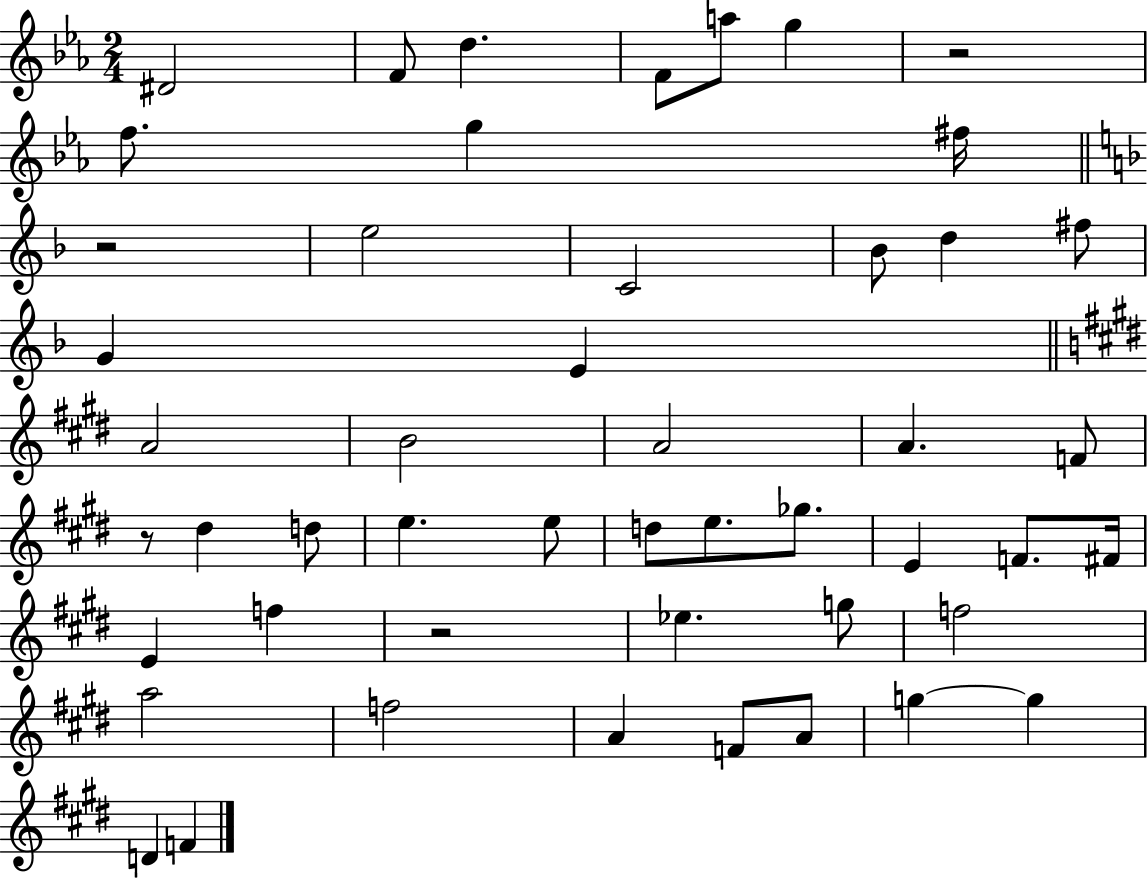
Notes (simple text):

D#4/h F4/e D5/q. F4/e A5/e G5/q R/h F5/e. G5/q F#5/s R/h E5/h C4/h Bb4/e D5/q F#5/e G4/q E4/q A4/h B4/h A4/h A4/q. F4/e R/e D#5/q D5/e E5/q. E5/e D5/e E5/e. Gb5/e. E4/q F4/e. F#4/s E4/q F5/q R/h Eb5/q. G5/e F5/h A5/h F5/h A4/q F4/e A4/e G5/q G5/q D4/q F4/q